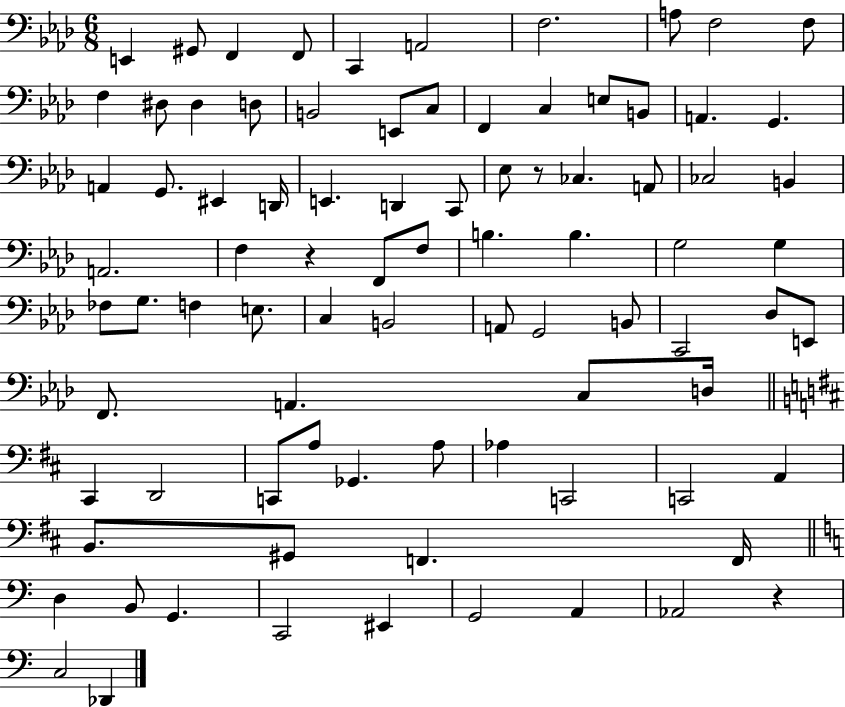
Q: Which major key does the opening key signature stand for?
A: Ab major